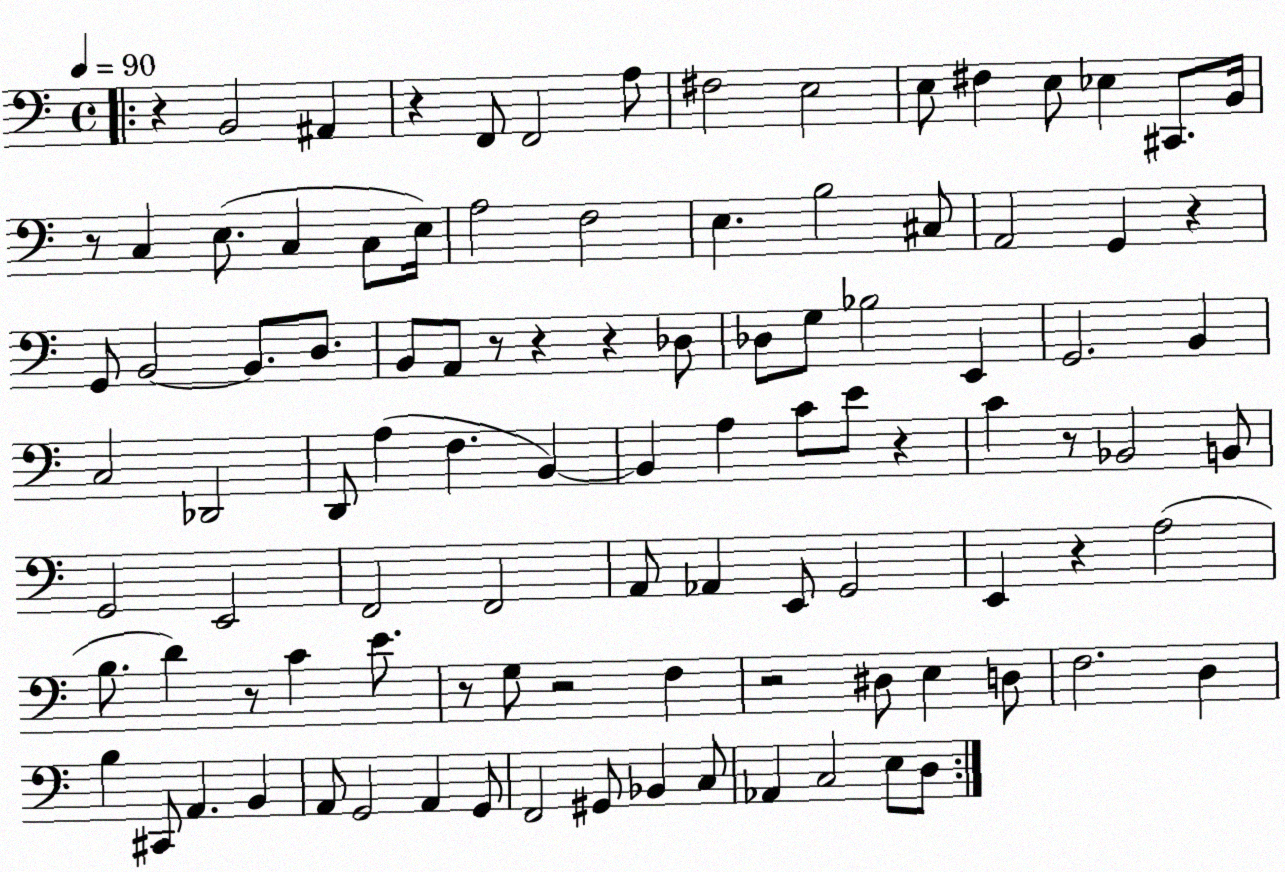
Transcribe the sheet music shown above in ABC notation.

X:1
T:
M:C
L:1/8
Q:1/4=90
K:C clef=bass
|: z2 B,,4 ^A,,2 | z2 F,, F,,4 A, | ^F,4 E,4 | E, ^F,2 E, _E,2 ^C,,3/2 B,,/2 |
z C,2 (E,3/2 C,2 C, E,/2) | A,4 F,4 | E,3 B,4 ^C, | A,,4 G,,2 z2 |
G,, B,,4- B,,3/2 D,3/2 | B,, A,, z z2 z2 _D, | _D, G, _B,4 E,,2 | G,,6 B,,2 |
C,4 _D,,4 | D,, (A,2 F,3 B,,2-) | B,,2 A,2 C E z2 | C2 z _B,,4 =B,, |
G,,4 E,,4 | F,,4 F,,4 | A,, _A,,2 E,, G,,4 | E,,2 z2 (A,4 |
B,3/2 D2) z C2 E3/2 | z G, z4 F,2 | z4 ^D, E,2 =D, | F,6 D,2 |
B,2 ^C,, A,,3 B,,2 | A,, G,,4 A,,2 G,, | F,,4 ^G,, _B,,2 C, | _A,,2 C,4 E, D, :|